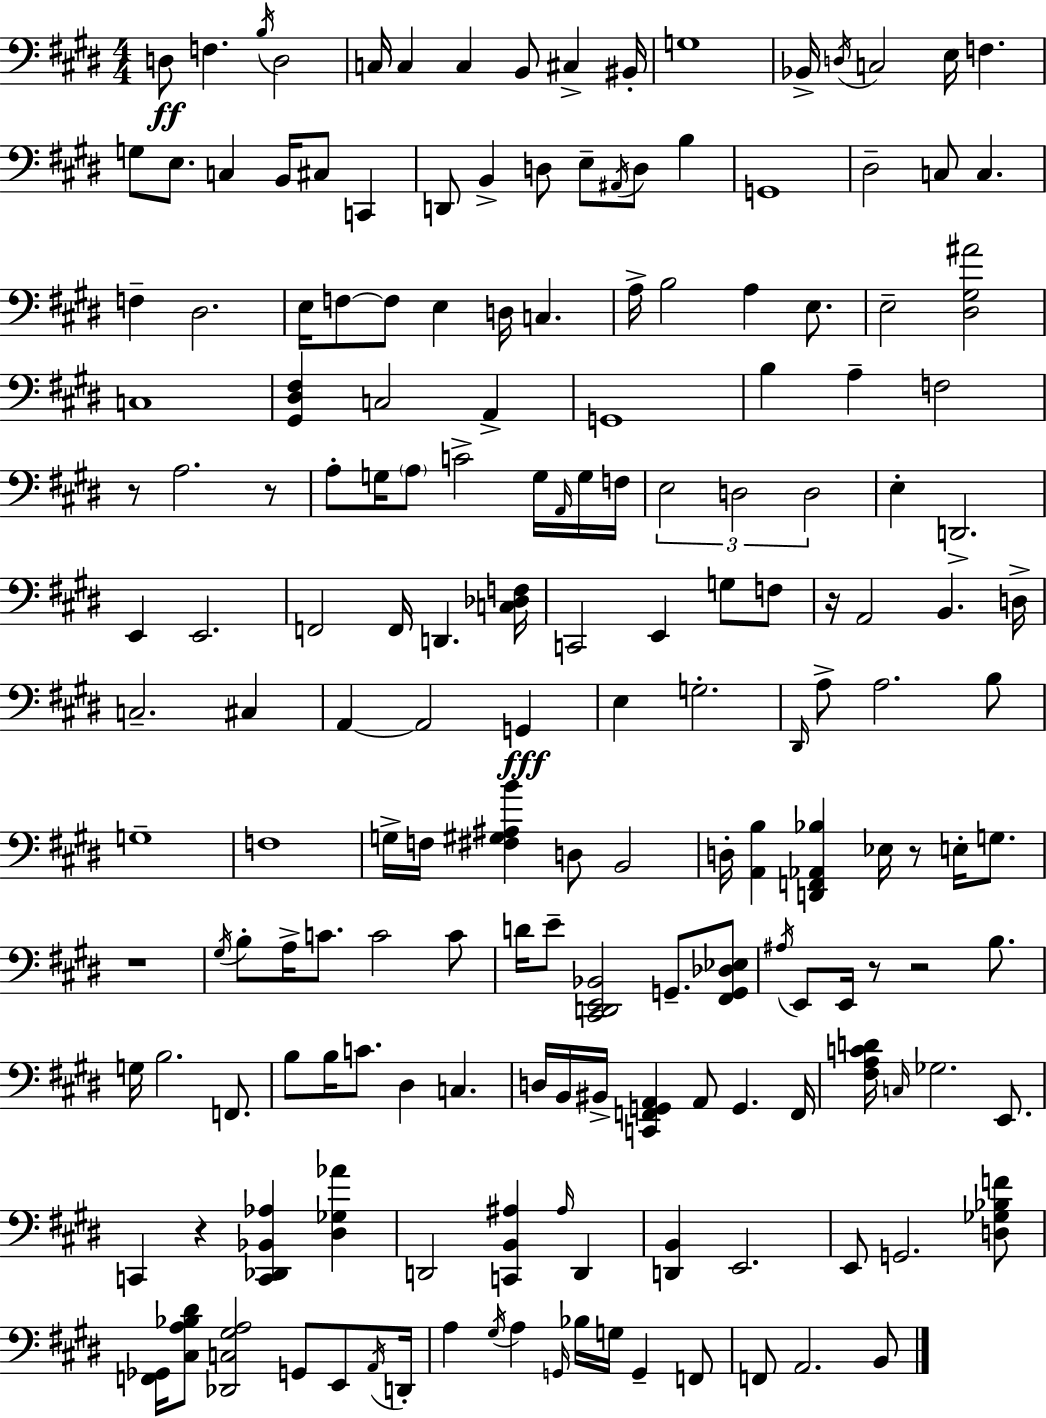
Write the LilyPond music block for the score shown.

{
  \clef bass
  \numericTimeSignature
  \time 4/4
  \key e \major
  d8\ff f4. \acciaccatura { b16 } d2 | c16 c4 c4 b,8 cis4-> bis,16-. | g1 | bes,16-> \acciaccatura { d16 } c2 e16 f4. | \break g8 e8. c4 b,16 cis8 c,4 | d,8 b,4-> d8 e8-- \acciaccatura { ais,16 } d8 b4 | g,1 | dis2-- c8 c4. | \break f4-- dis2. | e16 f8~ f8 e4 d16 c4. | a16-> b2 a4 e8. | e2-- <dis gis ais'>2 | \break c1 | <gis, dis fis>4 c2 a,4-> | g,1 | b4 a4-- f2 | \break r8 a2. r8 | a8-. g16 \parenthesize a8 c'2-> g16 \grace { a,16 } g16 f16 | \tuplet 3/2 { e2 d2 d2 } | e4-. d,2.-> | \break e,4 e,2. | f,2 f,16 d,4. <c des f>16 | c,2 e,4 g8 f8 | r16 a,2 b,4. d16-> | \break c2.-- cis4 | a,4~ a,2 g,4\fff | e4 g2.-. | \grace { dis,16 } a8-> a2. b8 | \break g1-- | f1 | g16-> f16 <fis gis ais b'>4 d8 b,2 | d16-. <a, b>4 <d, f, aes, bes>4 ees16 r8 e16-. g8. | \break r1 | \acciaccatura { gis16 } b8-. a16-> c'8. c'2 c'8 | d'16 e'8-- <cis, d, e, bes,>2 g,8.-- <fis, g, des ees>8 | \acciaccatura { ais16 } e,8 e,16 r8 r2 b8. | \break g16 b2. f,8. | b8 b16 c'8. dis4 c4. | d16 b,16 bis,16-> <c, f, g, a,>4 a,8 g,4. f,16 | <fis a c' d'>16 \grace { c16 } ges2. e,8. | \break c,4 r4 <c, des, bes, aes>4 <dis ges aes'>4 | d,2 <c, b, ais>4 \grace { ais16 } d,4 | <d, b,>4 e,2. | e,8 g,2. <d ges bes f'>8 | \break <f, ges,>16 <cis a bes dis'>8 <des, c gis a>2 g,8 e,8 \acciaccatura { a,16 } d,16-. | a4 \acciaccatura { gis16 } a4 \grace { g,16 } bes16 g16 g,4-- f,8 | f,8 a,2. b,8 | \bar "|."
}